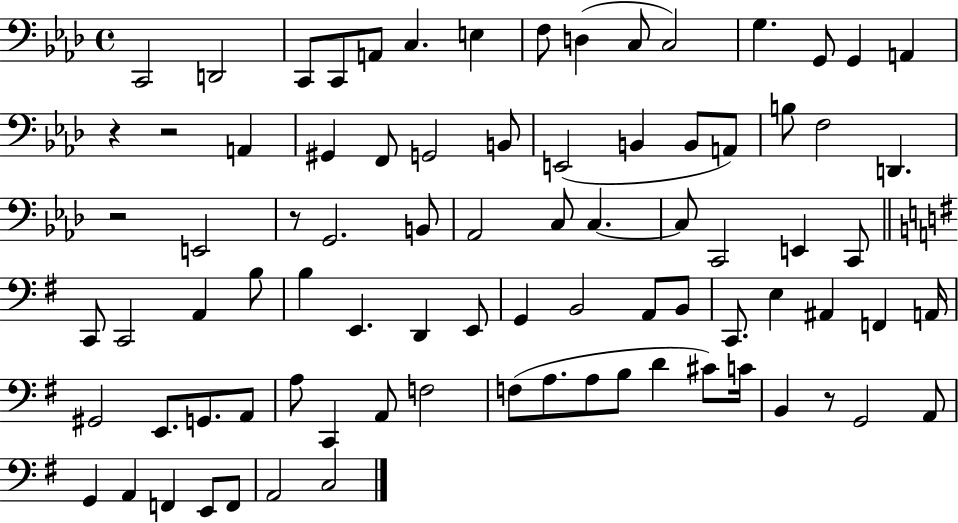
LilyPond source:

{
  \clef bass
  \time 4/4
  \defaultTimeSignature
  \key aes \major
  c,2 d,2 | c,8 c,8 a,8 c4. e4 | f8 d4( c8 c2) | g4. g,8 g,4 a,4 | \break r4 r2 a,4 | gis,4 f,8 g,2 b,8 | e,2( b,4 b,8 a,8) | b8 f2 d,4. | \break r2 e,2 | r8 g,2. b,8 | aes,2 c8 c4.~ | c8 c,2 e,4 c,8 | \break \bar "||" \break \key e \minor c,8 c,2 a,4 b8 | b4 e,4. d,4 e,8 | g,4 b,2 a,8 b,8 | c,8. e4 ais,4 f,4 a,16 | \break gis,2 e,8. g,8. a,8 | a8 c,4 a,8 f2 | f8( a8. a8 b8 d'4 cis'8) c'16 | b,4 r8 g,2 a,8 | \break g,4 a,4 f,4 e,8 f,8 | a,2 c2 | \bar "|."
}